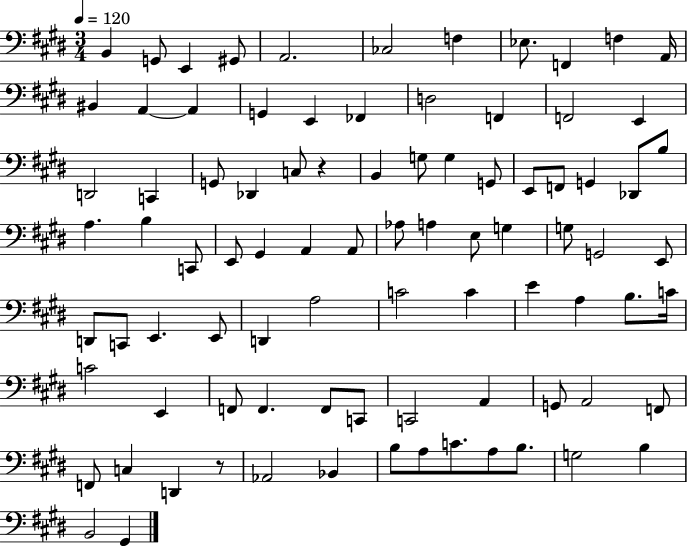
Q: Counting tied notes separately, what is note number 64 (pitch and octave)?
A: F2